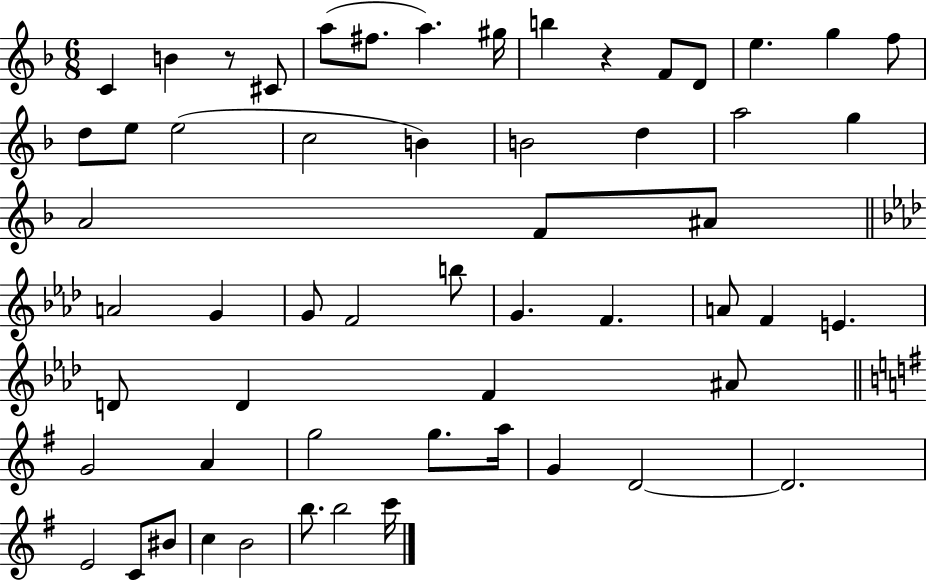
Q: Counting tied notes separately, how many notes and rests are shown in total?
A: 57